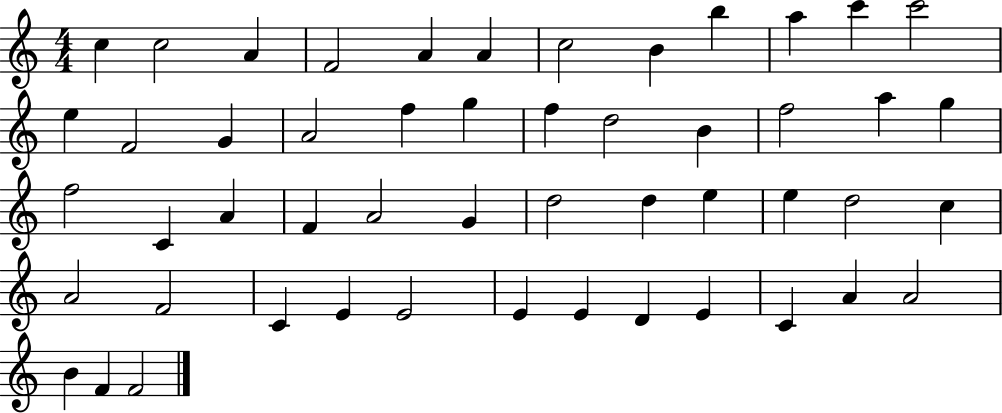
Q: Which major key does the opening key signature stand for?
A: C major